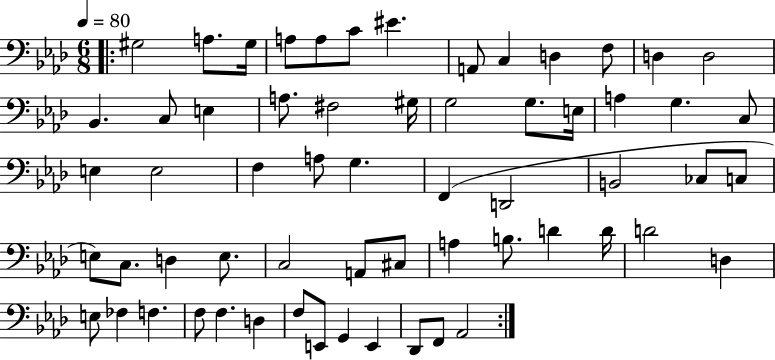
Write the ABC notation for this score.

X:1
T:
M:6/8
L:1/8
Q:1/4=80
K:Ab clef=bass
|: ^G,4 =A,3/2 ^G,/2 | =A, =A, C ^E3 | =A,, C,2 =D,2 F, | =D,2 =D,4 |
B,,3 C, =E,2 | =A,3/2 ^F,4 ^G,/2 | G,4 G,3/2 =E,/2 | =A,2 G,3 C, |
=E,2 =E,4 | F,2 =A, G,3 | (F,,2 =D,,4 | =B,,4 _C, =C, |
=E,) C,3/2 =D,2 =E,3/2 | C,4 =A,, ^C, | =A,2 =B,3/2 =D2 =D/2 | =D4 =D,2 |
=E, _F,2 =F,3 | F, F,3 =D,2 | F, =E,, G,,2 =E,,2 | D,, F,, A,,4 :|